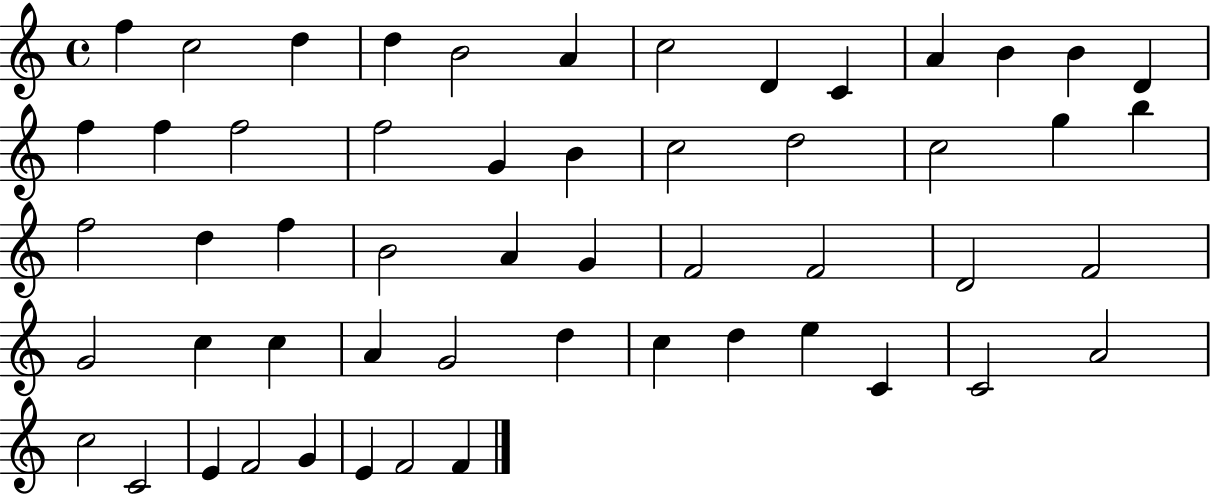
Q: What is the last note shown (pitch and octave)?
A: F4